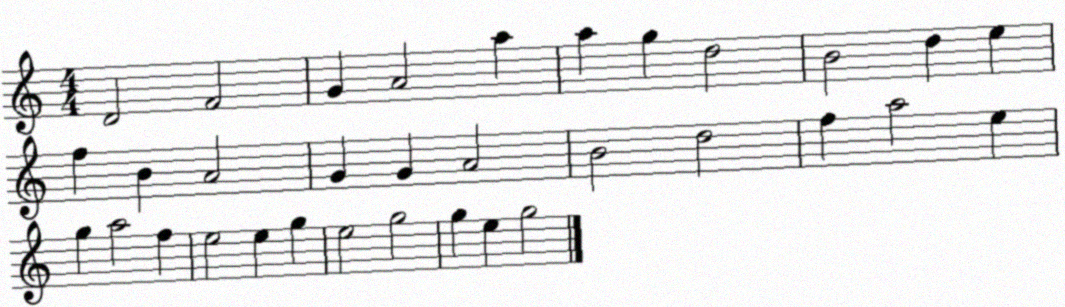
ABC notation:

X:1
T:
M:4/4
L:1/8
K:C
D4 F4 | G2 A4 a2 | a2 g2 d4 | B4 d2 e2 |
f2 B2 A4 | G2 G2 A4 | B4 d4 | f2 a4 e2 |
g2 a4 f2 | e4 e2 g2 | e4 g4 | g2 e2 g4 |]